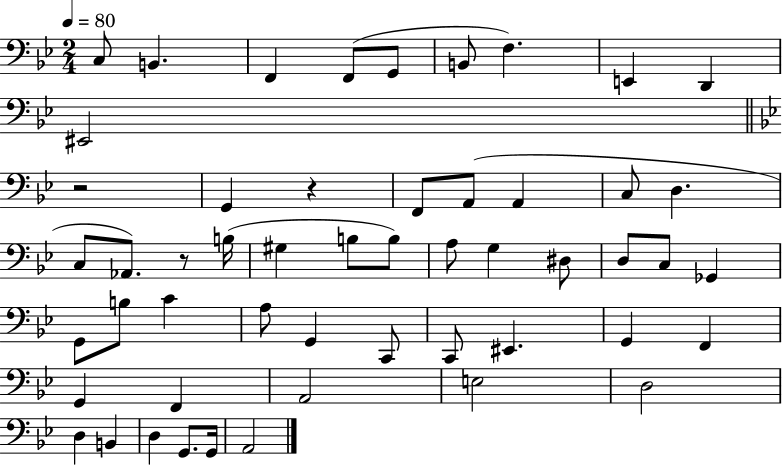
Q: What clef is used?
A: bass